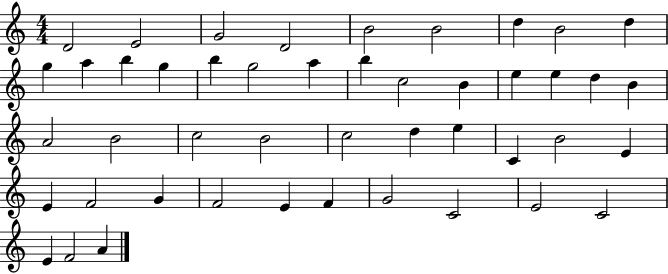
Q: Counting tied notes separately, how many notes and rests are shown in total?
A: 46